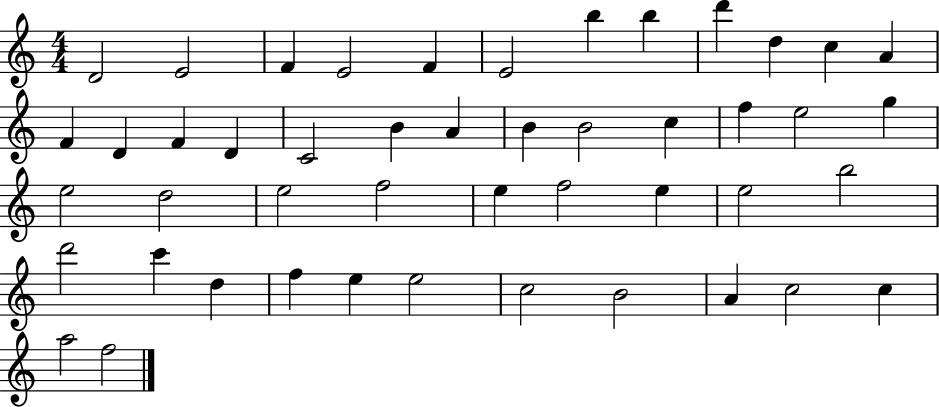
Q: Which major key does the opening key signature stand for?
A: C major